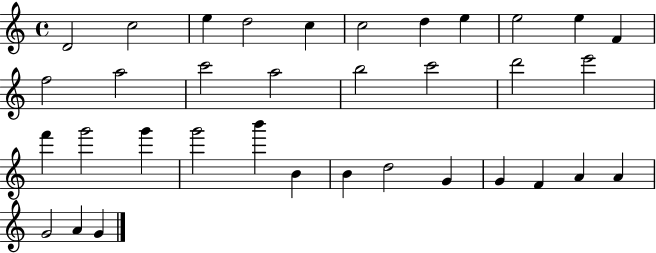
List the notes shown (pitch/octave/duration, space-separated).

D4/h C5/h E5/q D5/h C5/q C5/h D5/q E5/q E5/h E5/q F4/q F5/h A5/h C6/h A5/h B5/h C6/h D6/h E6/h F6/q G6/h G6/q G6/h B6/q B4/q B4/q D5/h G4/q G4/q F4/q A4/q A4/q G4/h A4/q G4/q